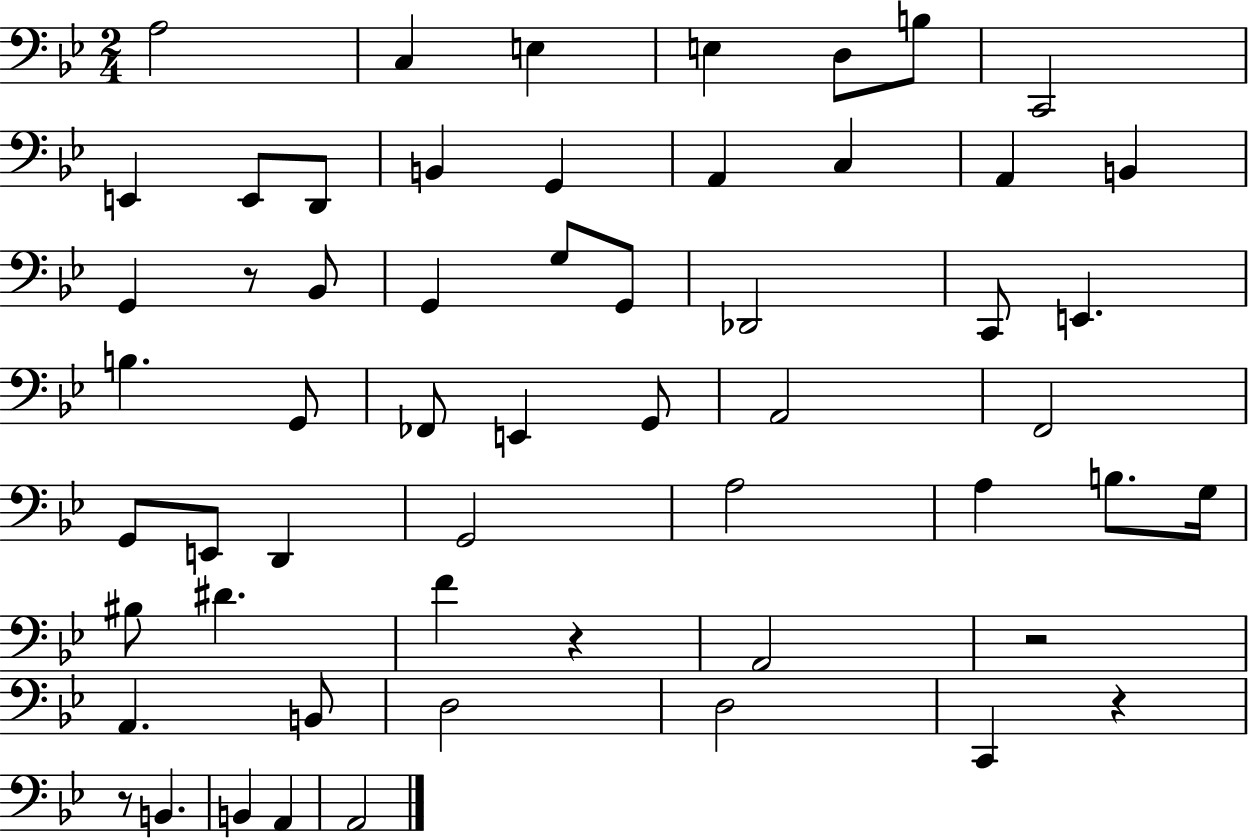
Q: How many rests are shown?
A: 5